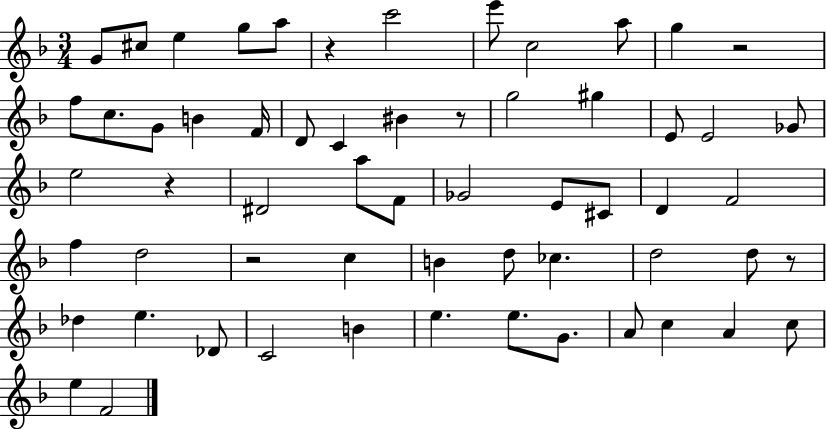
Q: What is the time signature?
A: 3/4